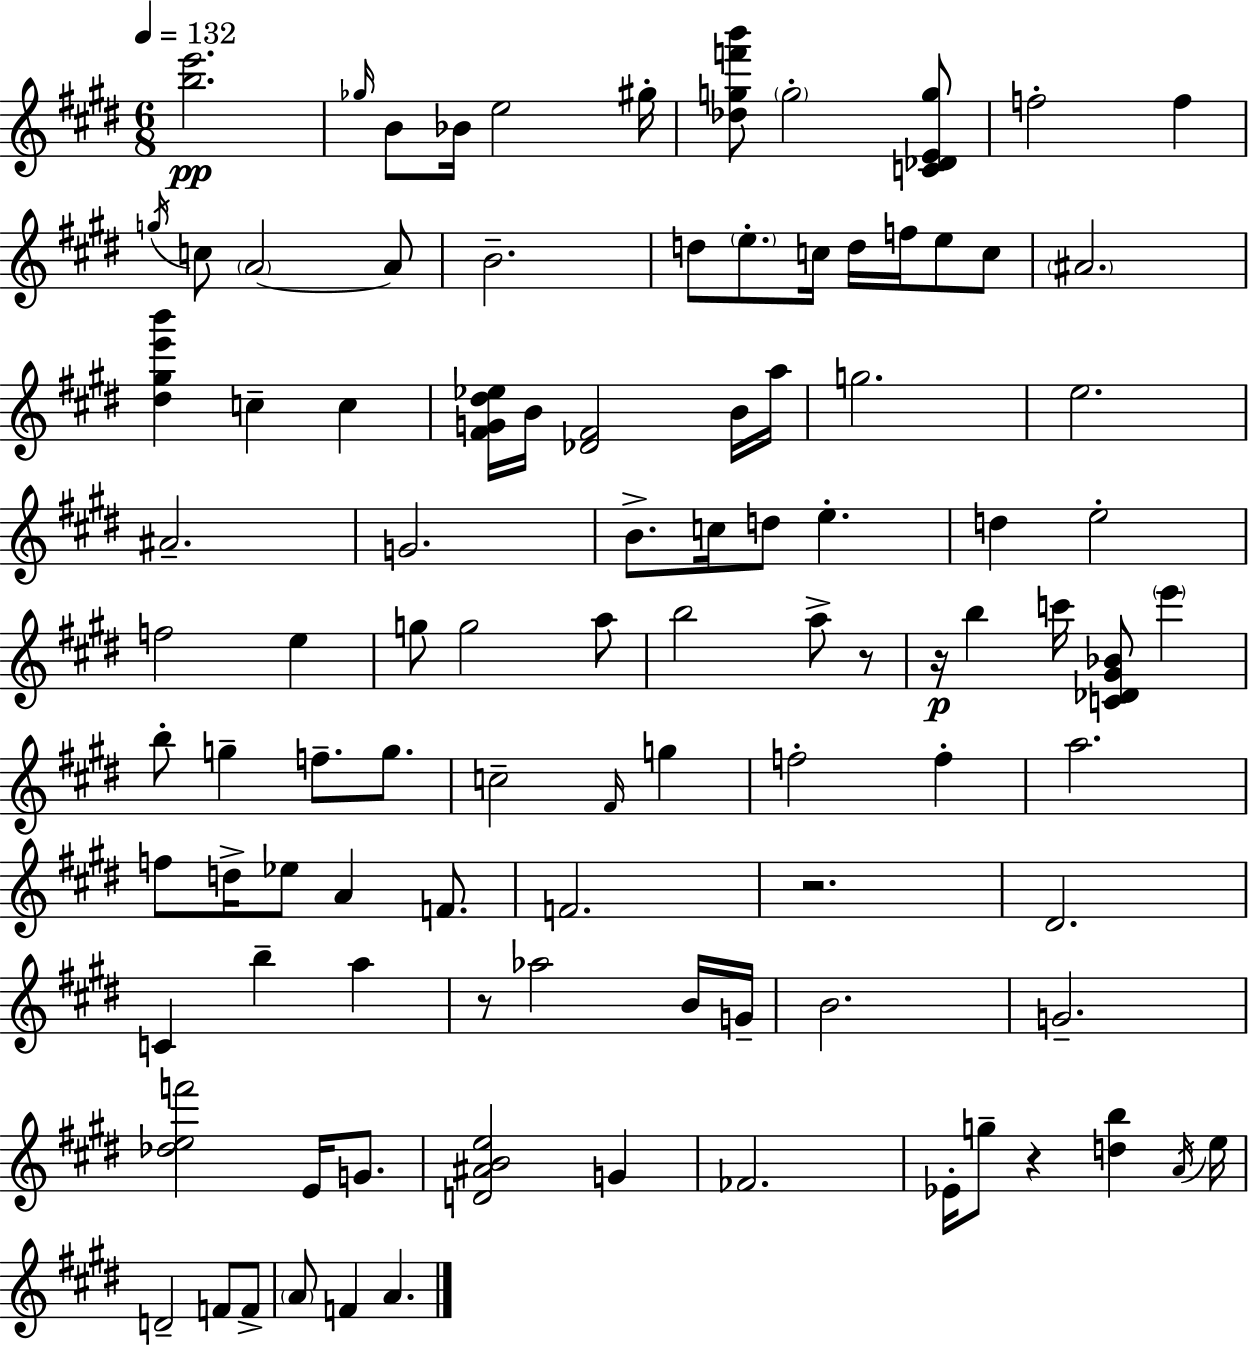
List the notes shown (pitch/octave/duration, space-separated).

[B5,E6]/h. {Gb5/s} B4/e Bb4/s E5/h G#5/s [Db5,G5,F6,B6]/e G5/h [C4,Db4,E4,G5]/e F5/h F5/q {G5/s} C5/e A4/h A4/e B4/h. D5/e E5/e. C5/s D5/s F5/s E5/e C5/e A#4/h. [D#5,G#5,E6,B6]/q C5/q C5/q [F#4,G4,D#5,Eb5]/s B4/s [Db4,F#4]/h B4/s A5/s G5/h. E5/h. A#4/h. G4/h. B4/e. C5/s D5/e E5/q. D5/q E5/h F5/h E5/q G5/e G5/h A5/e B5/h A5/e R/e R/s B5/q C6/s [C4,Db4,G#4,Bb4]/e E6/q B5/e G5/q F5/e. G5/e. C5/h {F#4/s} G5/q F5/h F5/q A5/h. F5/e D5/s Eb5/e A4/q F4/e. F4/h. R/h. D#4/h. C4/q B5/q A5/q R/e Ab5/h B4/s G4/s B4/h. G4/h. [Db5,E5,F6]/h E4/s G4/e. [D4,A#4,B4,E5]/h G4/q Fb4/h. Eb4/s G5/e R/q [D5,B5]/q {A4/s} E5/s D4/h F4/e F4/e A4/e F4/q A4/q.